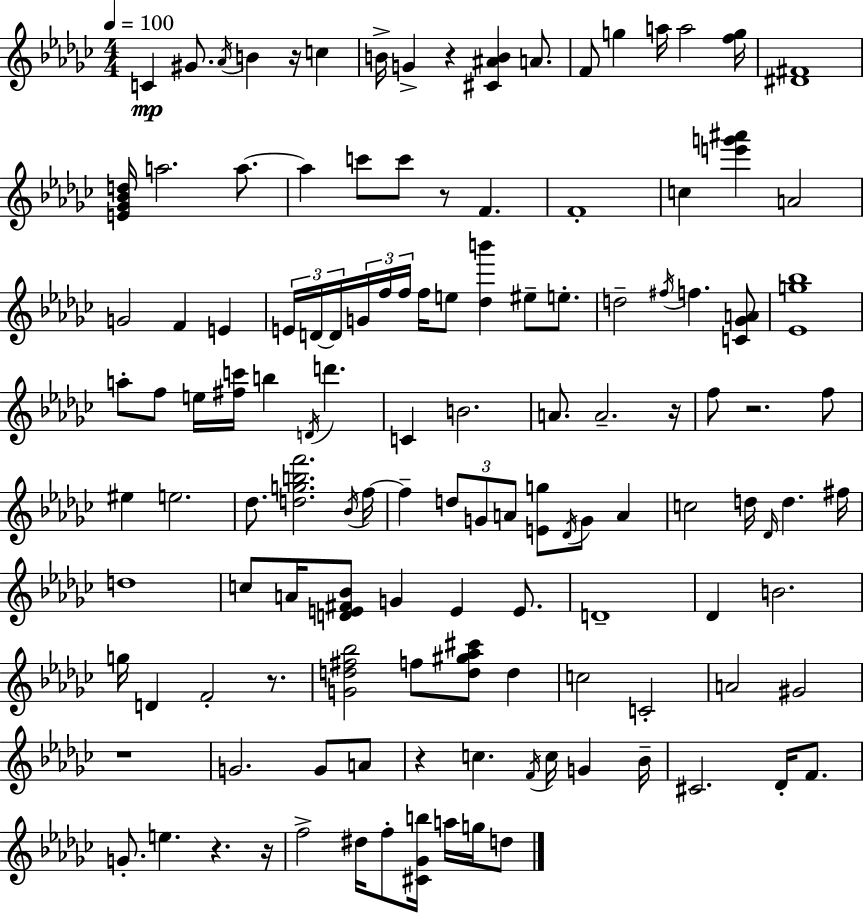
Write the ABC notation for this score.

X:1
T:
M:4/4
L:1/8
Q:1/4=100
K:Ebm
!mp!=C2 ^G3/2 {/A/2} =B2 z/2 =c2 | !accent!=B/2 !accent!=G2 z2 [^C^A=B]2 =A3/2 | F =g2 =a/2 =a4 [f=g]/2 | [^D^F]8 |
[=EGB=d]/2 =a6 =a3/2- | =a2 =c' =c' z F3 | .F8 | =c2 [=e'=g'^a']2 =A4 |
=G4 F2 =E2 | (3=E/2 =D/2- =D/2 (3=G/2 f/2 f/2 f/2 =e [_d=b']2 !tenuto!^e .=e3/2 | !tenuto!=d4 {/^f/2} =f3 [=CG=A] | [E=gb]8 |
.=a f =e/2 [^f=c']/2 =b2 {/=D/2} =d'3 | =C2 =B6 | =A3/2 !tenuto!=A6 z/2 | f z6 f |
^e2 =e6 | d3/2 [=d=g=bf']6 {/_B/2} f/2- | !tenuto!f2 (3=d =G =A [=E=g] {/_D/2} =G =A2 | =c4 =d/2 {_D/2} =d3 ^f/2 |
=d8 | =c =A/2 [=D=E^FB] =G2 =E2 =E3/2 | !tenuto!=D8 | D2 =B6 |
=g/2 =D2 .F4 z3/2 | [=G=d^fb]4 =f [=d^ga^c'] =d2 | =c4 .=C4 | =A4 ^G4 |
z8 | =G6 =G =A | z2 =c3 {/F/2} =c/2 =G2 !tenuto!B/2 | ^C6 .D/2 F3/2 |
.=G3/2 =e3 z3 z/2 | !accent!f4 ^d/2 .f [^CG=b]/2 =a/2 =g/2 =d |]